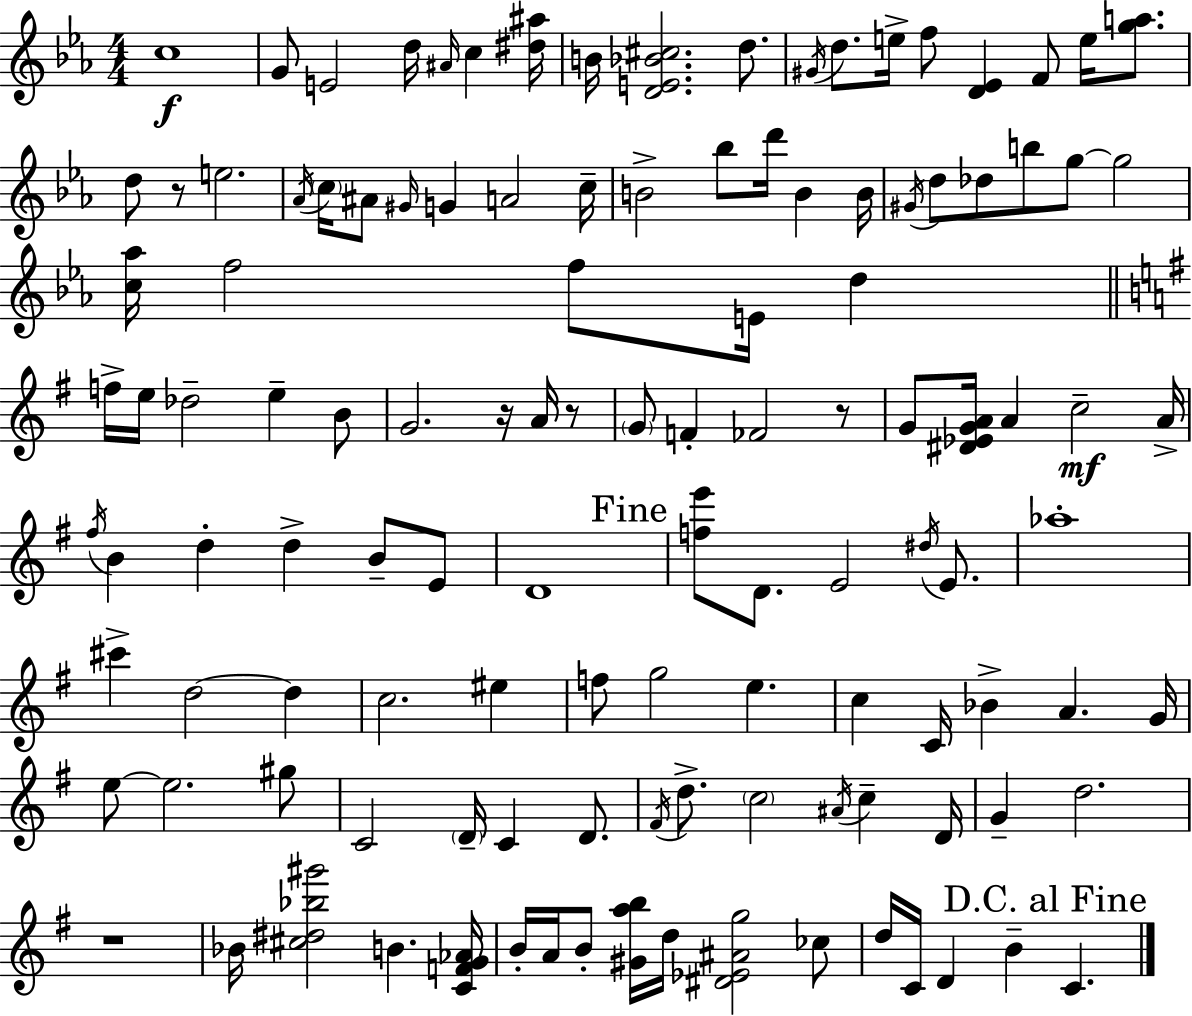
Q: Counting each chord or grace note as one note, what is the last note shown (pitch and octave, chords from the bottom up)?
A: C4